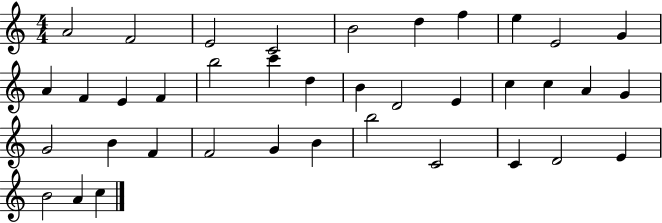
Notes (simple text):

A4/h F4/h E4/h C4/h B4/h D5/q F5/q E5/q E4/h G4/q A4/q F4/q E4/q F4/q B5/h C6/q D5/q B4/q D4/h E4/q C5/q C5/q A4/q G4/q G4/h B4/q F4/q F4/h G4/q B4/q B5/h C4/h C4/q D4/h E4/q B4/h A4/q C5/q